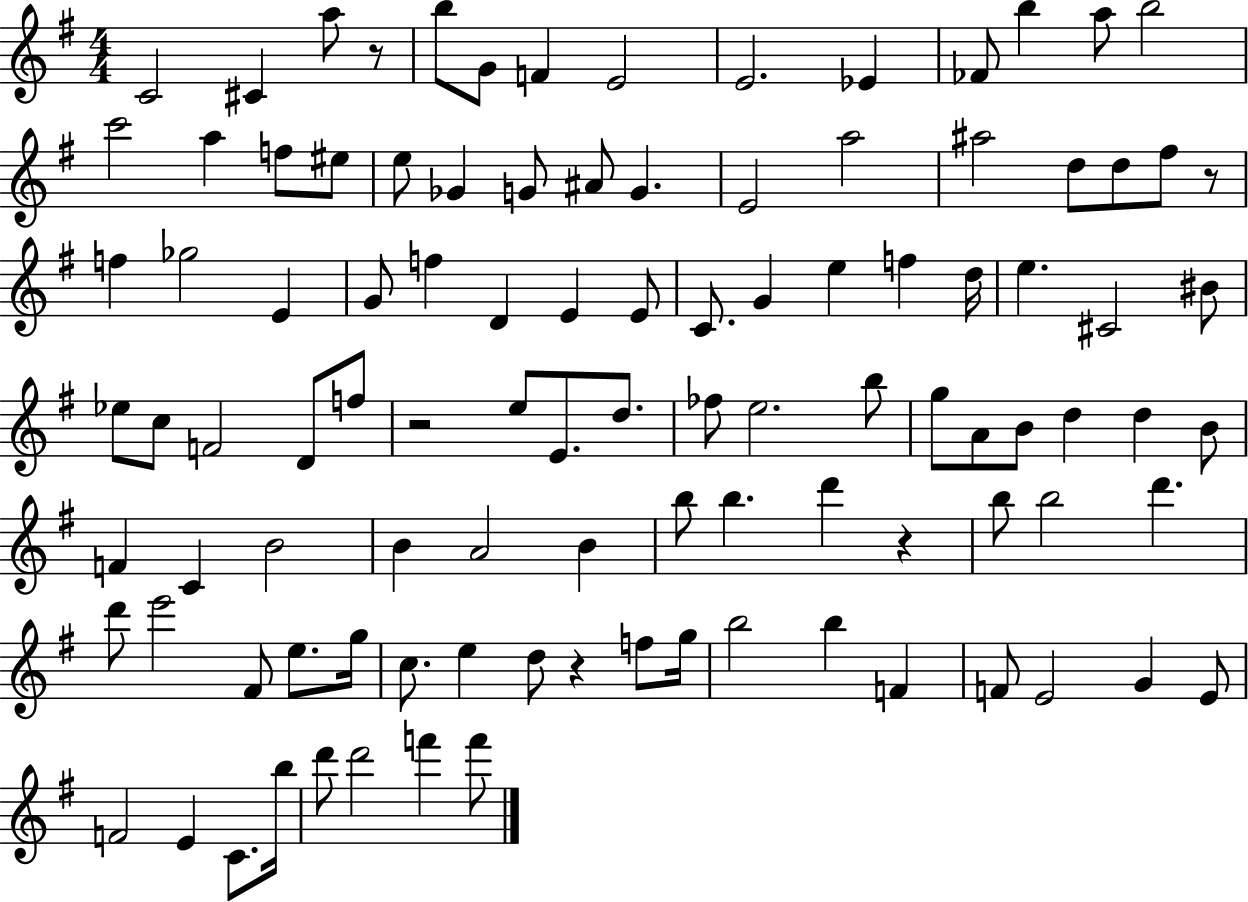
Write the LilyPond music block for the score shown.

{
  \clef treble
  \numericTimeSignature
  \time 4/4
  \key g \major
  c'2 cis'4 a''8 r8 | b''8 g'8 f'4 e'2 | e'2. ees'4 | fes'8 b''4 a''8 b''2 | \break c'''2 a''4 f''8 eis''8 | e''8 ges'4 g'8 ais'8 g'4. | e'2 a''2 | ais''2 d''8 d''8 fis''8 r8 | \break f''4 ges''2 e'4 | g'8 f''4 d'4 e'4 e'8 | c'8. g'4 e''4 f''4 d''16 | e''4. cis'2 bis'8 | \break ees''8 c''8 f'2 d'8 f''8 | r2 e''8 e'8. d''8. | fes''8 e''2. b''8 | g''8 a'8 b'8 d''4 d''4 b'8 | \break f'4 c'4 b'2 | b'4 a'2 b'4 | b''8 b''4. d'''4 r4 | b''8 b''2 d'''4. | \break d'''8 e'''2 fis'8 e''8. g''16 | c''8. e''4 d''8 r4 f''8 g''16 | b''2 b''4 f'4 | f'8 e'2 g'4 e'8 | \break f'2 e'4 c'8. b''16 | d'''8 d'''2 f'''4 f'''8 | \bar "|."
}